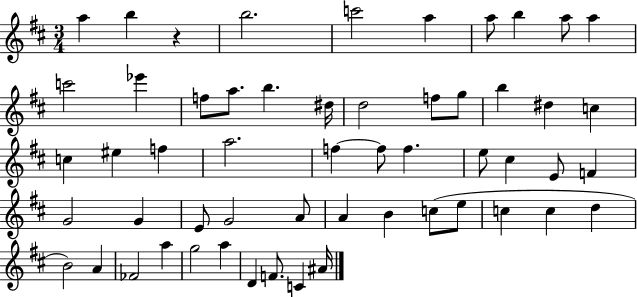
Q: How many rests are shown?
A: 1